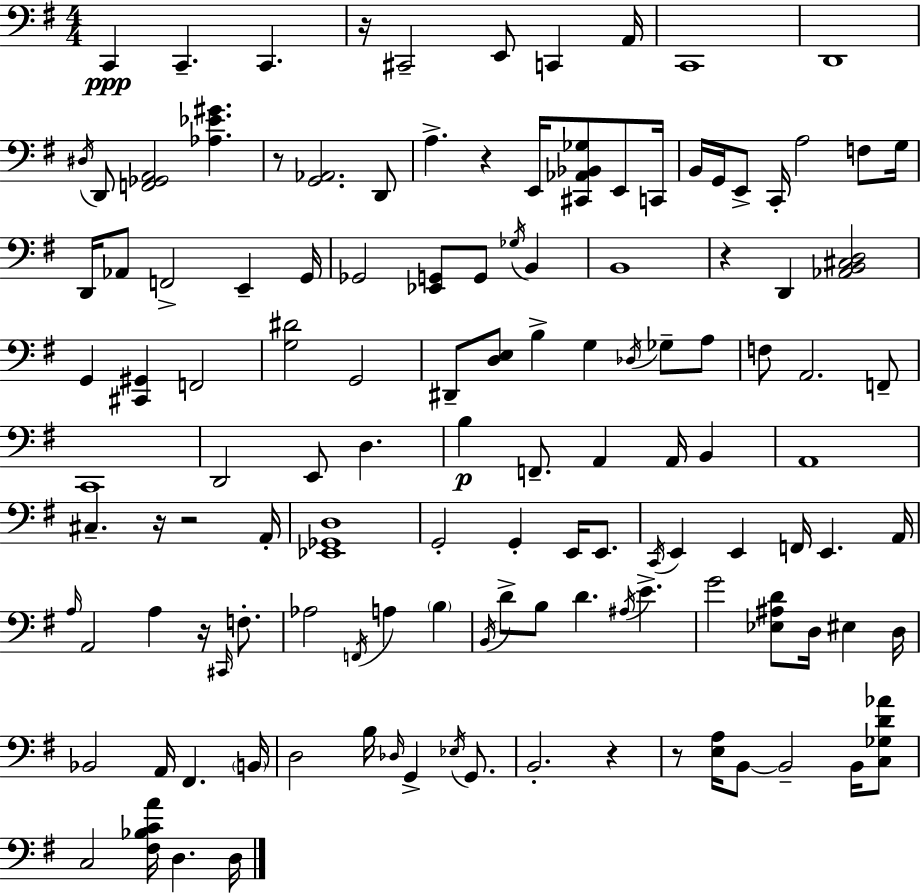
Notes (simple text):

C2/q C2/q. C2/q. R/s C#2/h E2/e C2/q A2/s C2/w D2/w {D#3/s} D2/e [F2,Gb2,A2]/h [Ab3,Eb4,G#4]/q. R/e [G2,Ab2]/h. D2/e A3/q. R/q E2/s [C#2,Ab2,Bb2,Gb3]/e E2/e C2/s B2/s G2/s E2/e C2/s A3/h F3/e G3/s D2/s Ab2/e F2/h E2/q G2/s Gb2/h [Eb2,G2]/e G2/e {Gb3/s} B2/q B2/w R/q D2/q [Ab2,B2,C#3,D3]/h G2/q [C#2,G#2]/q F2/h [G3,D#4]/h G2/h D#2/e [D3,E3]/e B3/q G3/q {Db3/s} Gb3/e A3/e F3/e A2/h. F2/e C2/w D2/h E2/e D3/q. B3/q F2/e. A2/q A2/s B2/q A2/w C#3/q. R/s R/h A2/s [Eb2,Gb2,D3]/w G2/h G2/q E2/s E2/e. {C2/s} E2/q E2/q F2/s E2/q. A2/s {A3/s} A2/h A3/q R/s {C#2/s} F3/e. Ab3/h {F2/s} A3/q B3/q {B2/s} D4/e B3/e D4/q. {A#3/s} E4/q. G4/h [Eb3,A#3,D4]/e D3/s E#3/q D3/s Bb2/h A2/s F#2/q. B2/s D3/h B3/s {Db3/s} G2/q {Eb3/s} G2/e. B2/h. R/q R/e [E3,A3]/s B2/e B2/h B2/s [C3,Gb3,D4,Ab4]/e C3/h [F#3,Bb3,C4,A4]/s D3/q. D3/s